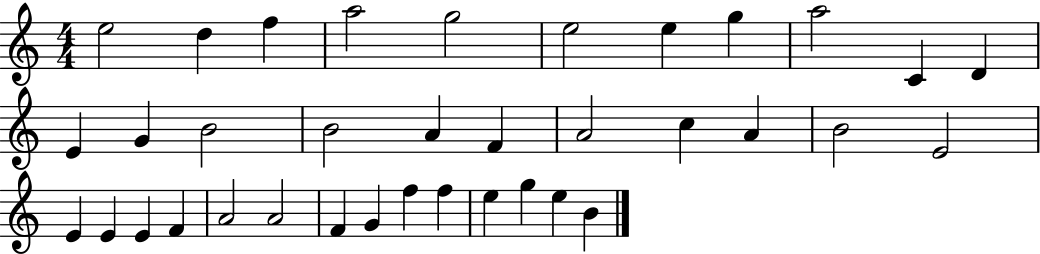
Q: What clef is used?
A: treble